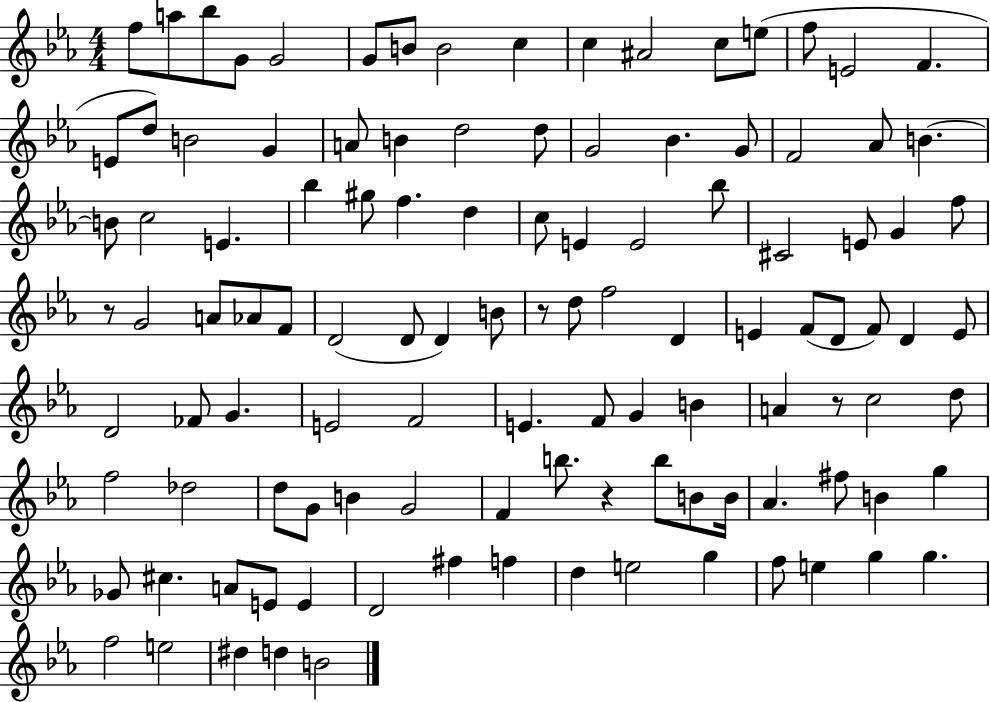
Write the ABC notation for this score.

X:1
T:
M:4/4
L:1/8
K:Eb
f =a b G G4 | G =B =B4 c2 | c2 ^A4 c (=e | f =E4 F3 |
=E d) =B4 G2 | =A =B2 d4 d | G4 B3 G | F4 A =B3- |
=B c4 =E3 | b2 ^g f3 d2 | c =E2 =E4 b | ^C4 =E G2 f |
z G4 =A _A F | (D4 D D2) =B | z d f4 D2 | =E2 (F D F) D2 =E |
D4 _F G3 | =E4 F4 | =E3 F G2 =B2 | =A2 z c4 d |
f4 _d4 | d G =B2 G4 | F2 =b3/2 z2 =b =B =B/2 | A3 ^f =B2 g2 |
_G ^c3 =A =E =E2 | D4 ^f2 =f2 | d2 =e4 g2 | f =e2 g2 g3 |
f4 =e4 | ^d2 =d2 =B4 |]